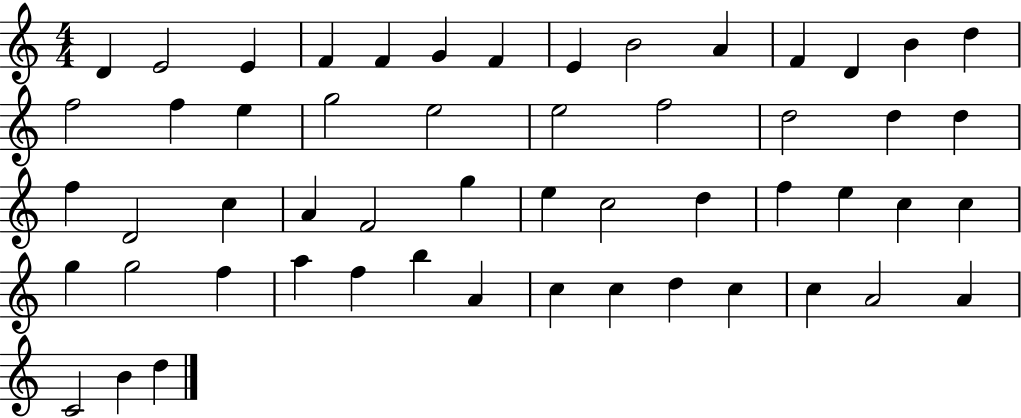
X:1
T:
M:4/4
L:1/8
K:C
D2 E4 E2 | F2 F2 G2 F2 | E2 B4 A2 | F2 D2 B2 d2 |
f4 f2 e2 | g4 e4 | e4 f4 | d4 d2 d2 |
f2 D4 c2 | A2 F4 g2 | e2 c4 d2 | f2 e2 c2 c2 |
g2 g4 f2 | a2 f2 b2 A2 | c2 c2 d2 c2 | c2 A4 A2 |
C4 B2 d2 |]